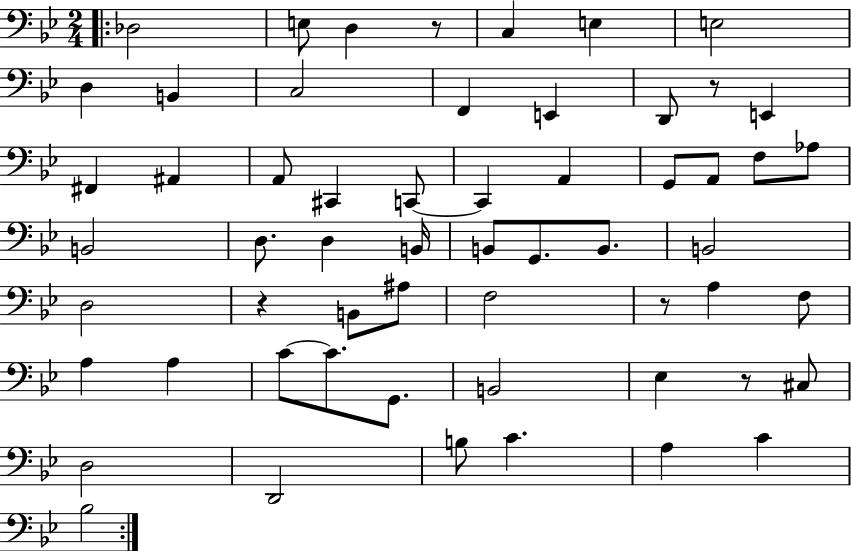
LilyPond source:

{
  \clef bass
  \numericTimeSignature
  \time 2/4
  \key bes \major
  \repeat volta 2 { \bar ".|:" des2 | e8 d4 r8 | c4 e4 | e2 | \break d4 b,4 | c2 | f,4 e,4 | d,8 r8 e,4 | \break fis,4 ais,4 | a,8 cis,4 c,8~ | c,4 a,4 | g,8 a,8 f8 aes8 | \break b,2 | d8. d4 b,16 | b,8 g,8. b,8. | b,2 | \break d2 | r4 b,8 ais8 | f2 | r8 a4 f8 | \break a4 a4 | c'8~ c'8. g,8. | b,2 | ees4 r8 cis8 | \break d2 | d,2 | b8 c'4. | a4 c'4 | \break bes2 | }
}